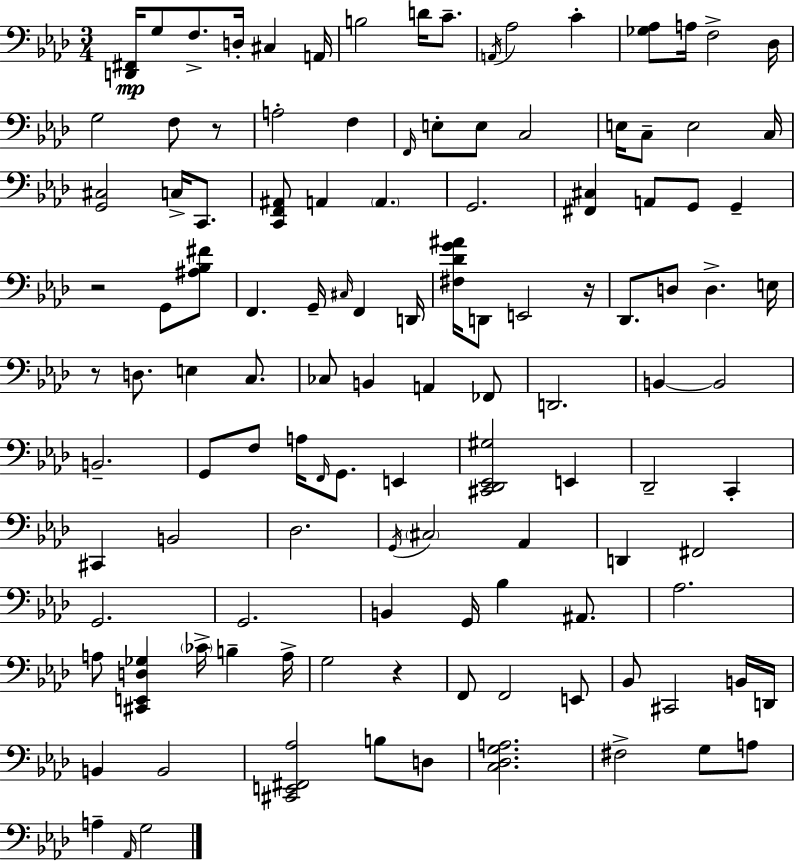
[D2,F#2]/s G3/e F3/e. D3/s C#3/q A2/s B3/h D4/s C4/e. {A2/s} Ab3/h C4/q [Gb3,Ab3]/e A3/s F3/h Db3/s G3/h F3/e R/e A3/h F3/q {F2/s} E3/e E3/e C3/h E3/s C3/e E3/h C3/s [G2,C#3]/h C3/s C2/e. [C2,F2,A#2]/e A2/q A2/q. G2/h. [F#2,C#3]/q A2/e G2/e G2/q R/h G2/e [A#3,Bb3,F#4]/e F2/q. G2/s {C#3/s} F2/q D2/s [F#3,Db4,G4,A#4]/s D2/e E2/h R/s Db2/e. D3/e D3/q. E3/s R/e D3/e. E3/q C3/e. Cb3/e B2/q A2/q Fb2/e D2/h. B2/q B2/h B2/h. G2/e F3/e A3/s {F2/s} G2/e. E2/q [C#2,Db2,Eb2,G#3]/h E2/q Db2/h C2/q C#2/q B2/h Db3/h. {G2/s} C#3/h Ab2/q D2/q F#2/h G2/h. G2/h. B2/q G2/s Bb3/q A#2/e. Ab3/h. A3/e [C#2,E2,D3,Gb3]/q Cb4/s B3/q A3/s G3/h R/q F2/e F2/h E2/e Bb2/e C#2/h B2/s D2/s B2/q B2/h [C#2,E2,F#2,Ab3]/h B3/e D3/e [C3,Db3,G3,A3]/h. F#3/h G3/e A3/e A3/q {Ab2/s} G3/h